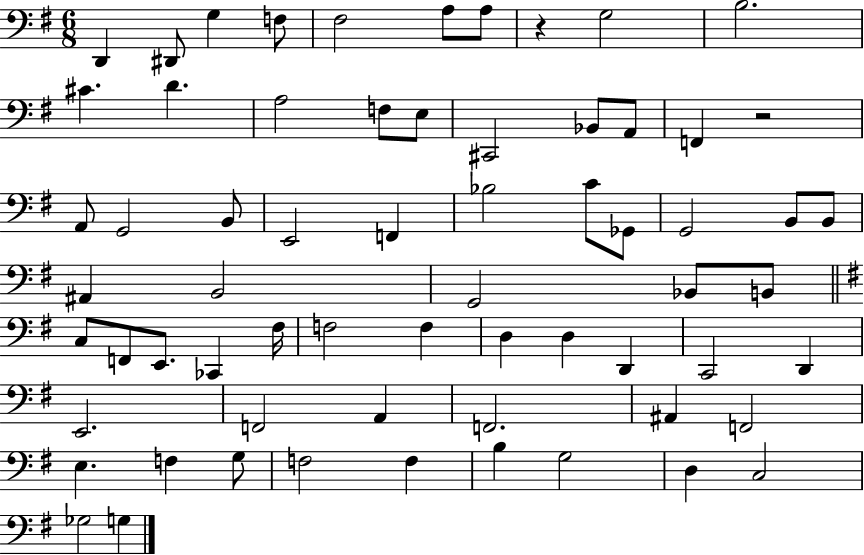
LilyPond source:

{
  \clef bass
  \numericTimeSignature
  \time 6/8
  \key g \major
  d,4 dis,8 g4 f8 | fis2 a8 a8 | r4 g2 | b2. | \break cis'4. d'4. | a2 f8 e8 | cis,2 bes,8 a,8 | f,4 r2 | \break a,8 g,2 b,8 | e,2 f,4 | bes2 c'8 ges,8 | g,2 b,8 b,8 | \break ais,4 b,2 | g,2 bes,8 b,8 | \bar "||" \break \key g \major c8 f,8 e,8. ces,4 fis16 | f2 f4 | d4 d4 d,4 | c,2 d,4 | \break e,2. | f,2 a,4 | f,2. | ais,4 f,2 | \break e4. f4 g8 | f2 f4 | b4 g2 | d4 c2 | \break ges2 g4 | \bar "|."
}